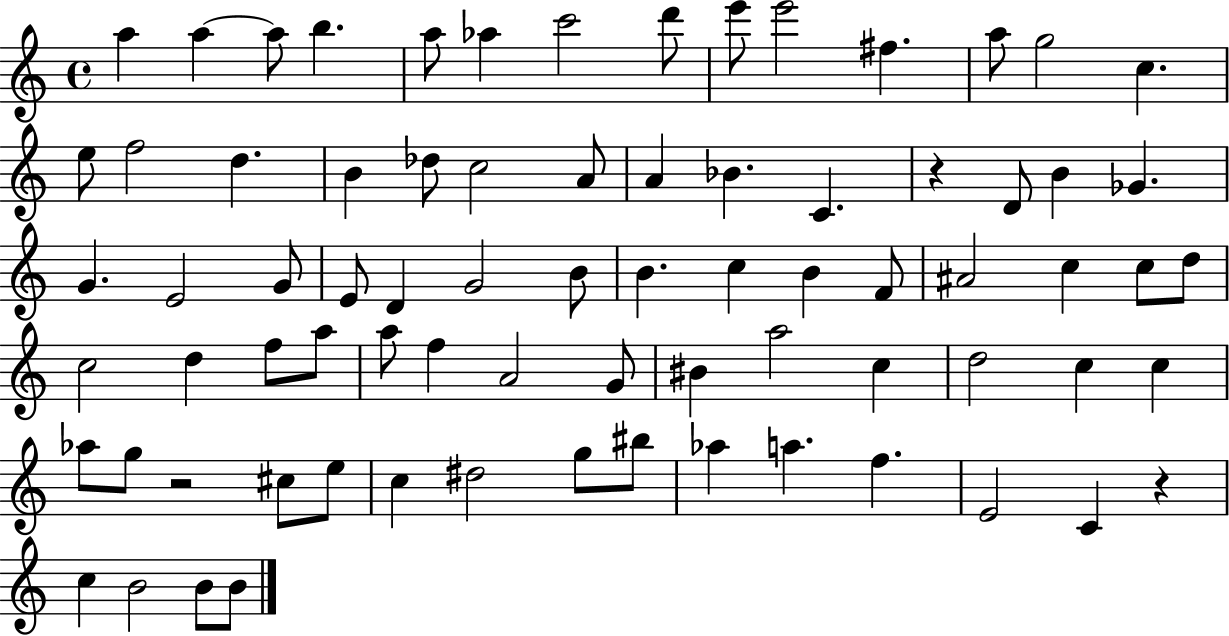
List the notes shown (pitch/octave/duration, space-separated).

A5/q A5/q A5/e B5/q. A5/e Ab5/q C6/h D6/e E6/e E6/h F#5/q. A5/e G5/h C5/q. E5/e F5/h D5/q. B4/q Db5/e C5/h A4/e A4/q Bb4/q. C4/q. R/q D4/e B4/q Gb4/q. G4/q. E4/h G4/e E4/e D4/q G4/h B4/e B4/q. C5/q B4/q F4/e A#4/h C5/q C5/e D5/e C5/h D5/q F5/e A5/e A5/e F5/q A4/h G4/e B#4/q A5/h C5/q D5/h C5/q C5/q Ab5/e G5/e R/h C#5/e E5/e C5/q D#5/h G5/e B#5/e Ab5/q A5/q. F5/q. E4/h C4/q R/q C5/q B4/h B4/e B4/e